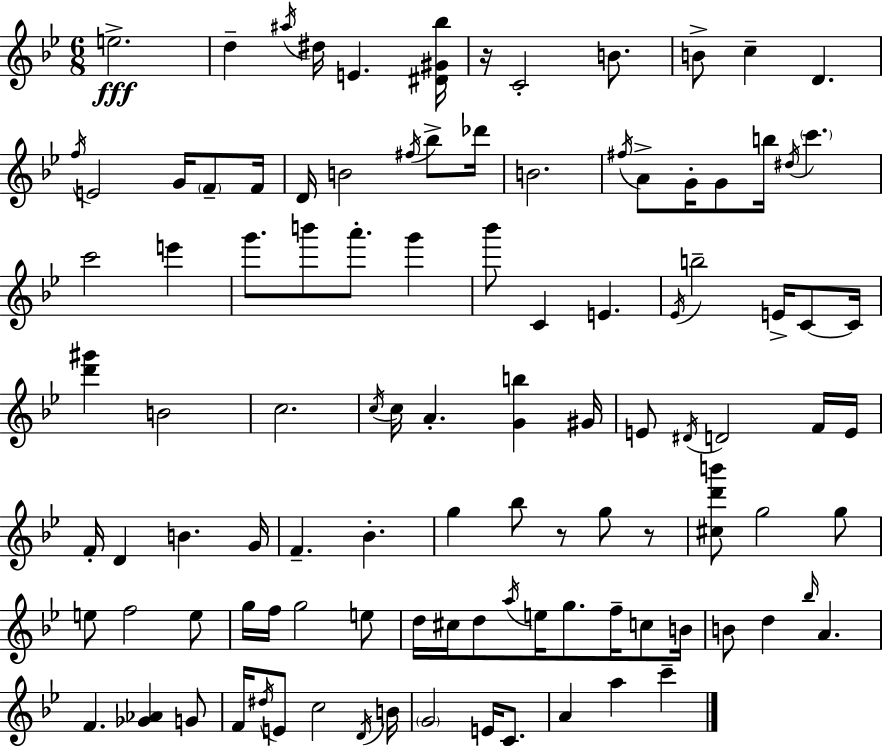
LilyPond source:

{
  \clef treble
  \numericTimeSignature
  \time 6/8
  \key bes \major
  e''2.->\fff | d''4-- \acciaccatura { ais''16 } dis''16 e'4. <dis' gis' bes''>16 | r16 c'2-. b'8. | b'8-> c''4-- d'4. | \break \acciaccatura { f''16 } e'2 g'16 \parenthesize f'8-- f'16 | d'16 b'2 \acciaccatura { fis''16 } bes''8-> des'''16 | b'2. | \acciaccatura { fis''16 } a'8-> g'16-. g'8 b''16 \acciaccatura { dis''16 } \parenthesize c'''4. | \break c'''2 e'''4 | g'''8. b'''8 a'''8.-. g'''4 | bes'''8 c'4 e'4. | \acciaccatura { ees'16 } b''2-- e'16-> c'8~ c'16 | \break <d''' gis'''>4 b'2 | c''2. | \acciaccatura { c''16 } c''16 a'4.-. <g' b''>4 gis'16 | e'8 \acciaccatura { dis'16 } d'2 f'16 e'16 | \break f'16-. d'4 b'4. g'16 | f'4.-- bes'4.-. | g''4 bes''8 r8 g''8 r8 | <cis'' d''' b'''>8 g''2 g''8 | \break e''8 f''2 e''8 | g''16 f''16 g''2 e''8 | d''16 cis''16 d''8 \acciaccatura { a''16 } e''16 g''8. f''16-- c''8 b'16 | b'8 d''4 \grace { bes''16 } a'4. | \break f'4. <ges' aes'>4 g'8 | f'16 \acciaccatura { dis''16 } e'8 c''2 \acciaccatura { d'16 } b'16 | \parenthesize g'2 e'16 c'8. | a'4 a''4 c'''4-- | \break \bar "|."
}